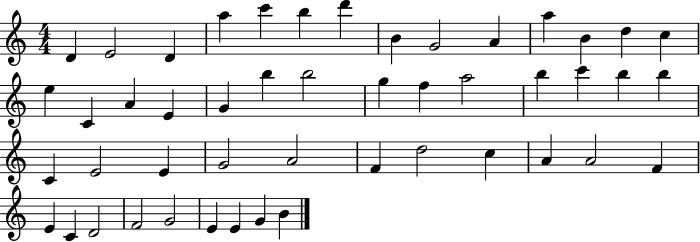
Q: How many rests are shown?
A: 0